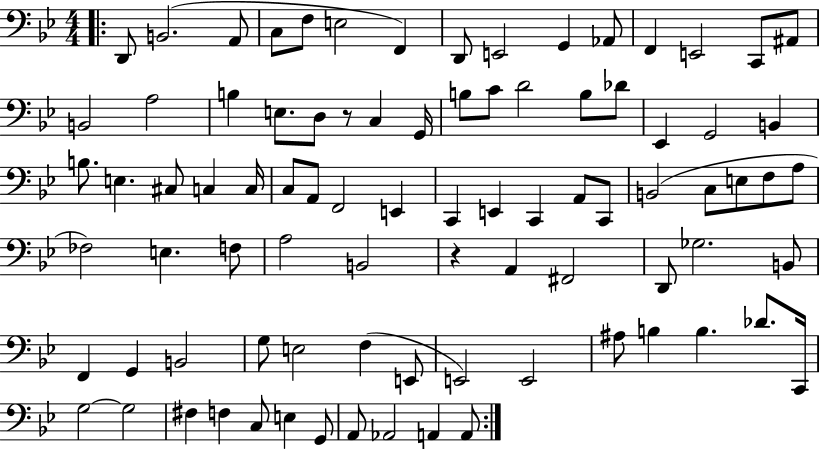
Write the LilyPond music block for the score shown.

{
  \clef bass
  \numericTimeSignature
  \time 4/4
  \key bes \major
  \repeat volta 2 { \bar ".|:" d,8 b,2.( a,8 | c8 f8 e2 f,4) | d,8 e,2 g,4 aes,8 | f,4 e,2 c,8 ais,8 | \break b,2 a2 | b4 e8. d8 r8 c4 g,16 | b8 c'8 d'2 b8 des'8 | ees,4 g,2 b,4 | \break b8. e4. cis8 c4 c16 | c8 a,8 f,2 e,4 | c,4 e,4 c,4 a,8 c,8 | b,2( c8 e8 f8 a8 | \break fes2) e4. f8 | a2 b,2 | r4 a,4 fis,2 | d,8 ges2. b,8 | \break f,4 g,4 b,2 | g8 e2 f4( e,8 | e,2) e,2 | ais8 b4 b4. des'8. c,16 | \break g2~ g2 | fis4 f4 c8 e4 g,8 | a,8 aes,2 a,4 a,8 | }
}